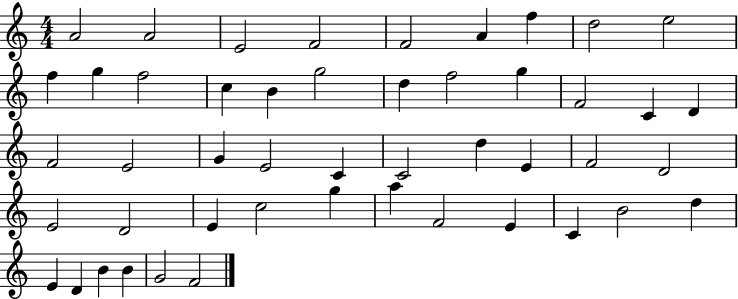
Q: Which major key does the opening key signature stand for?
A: C major